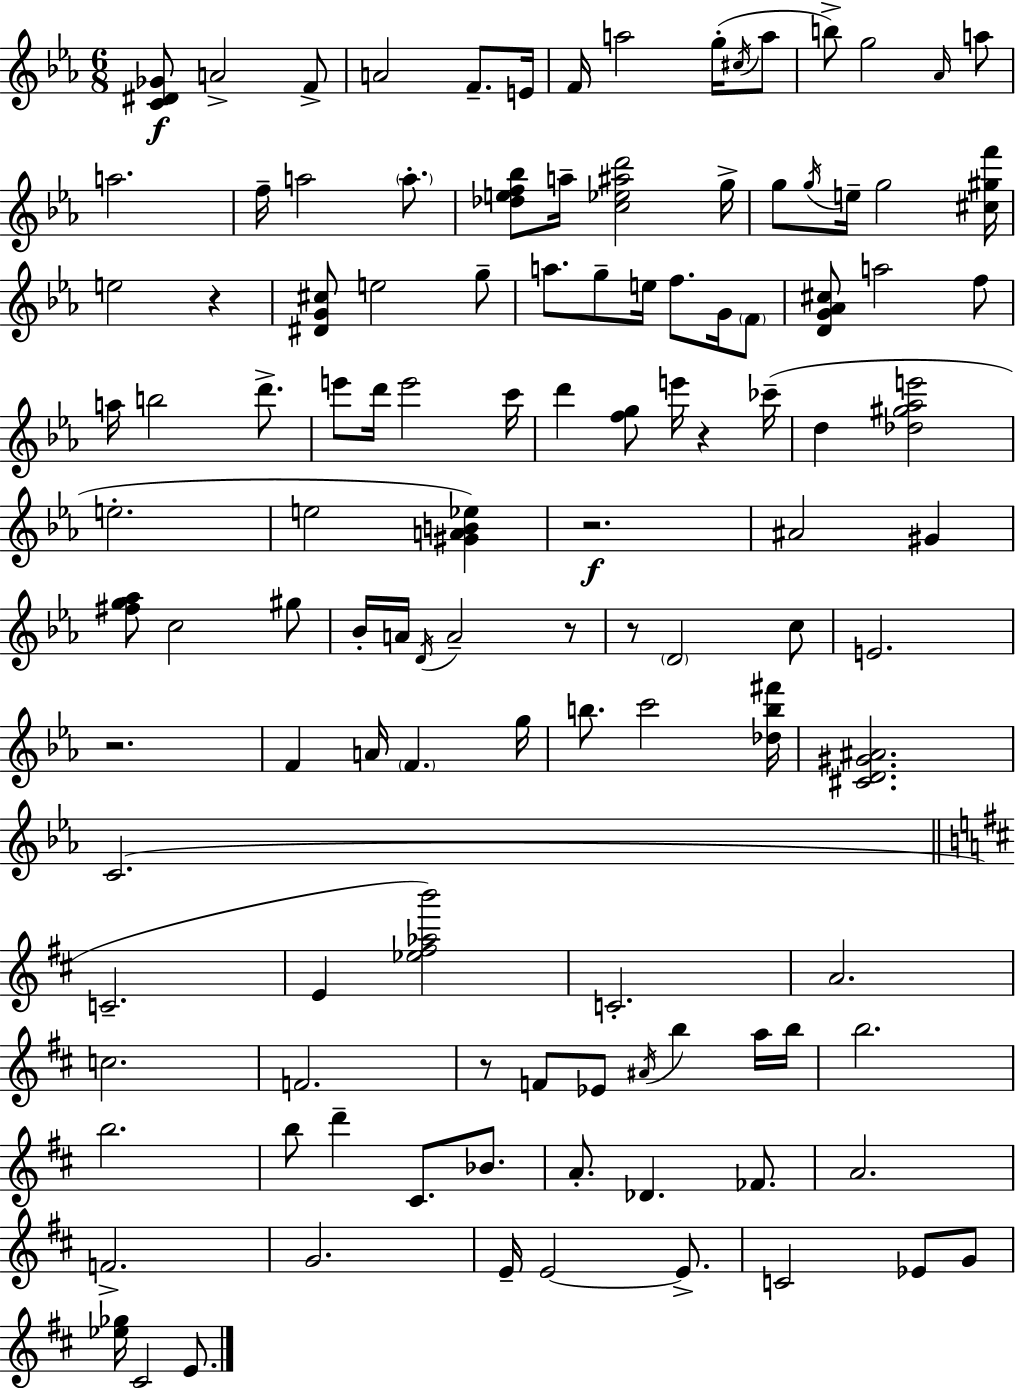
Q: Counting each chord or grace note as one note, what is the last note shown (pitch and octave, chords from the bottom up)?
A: E4